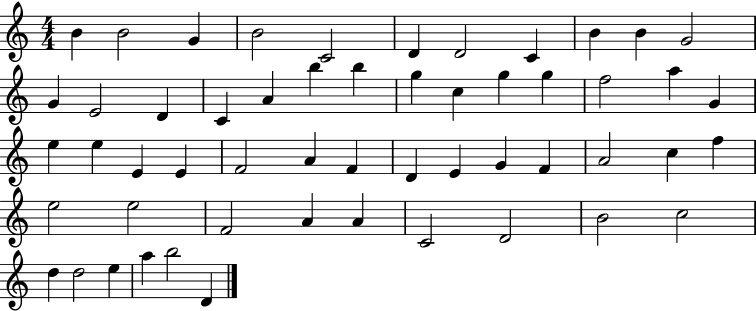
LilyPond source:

{
  \clef treble
  \numericTimeSignature
  \time 4/4
  \key c \major
  b'4 b'2 g'4 | b'2 c'2 | d'4 d'2 c'4 | b'4 b'4 g'2 | \break g'4 e'2 d'4 | c'4 a'4 b''4 b''4 | g''4 c''4 g''4 g''4 | f''2 a''4 g'4 | \break e''4 e''4 e'4 e'4 | f'2 a'4 f'4 | d'4 e'4 g'4 f'4 | a'2 c''4 f''4 | \break e''2 e''2 | f'2 a'4 a'4 | c'2 d'2 | b'2 c''2 | \break d''4 d''2 e''4 | a''4 b''2 d'4 | \bar "|."
}